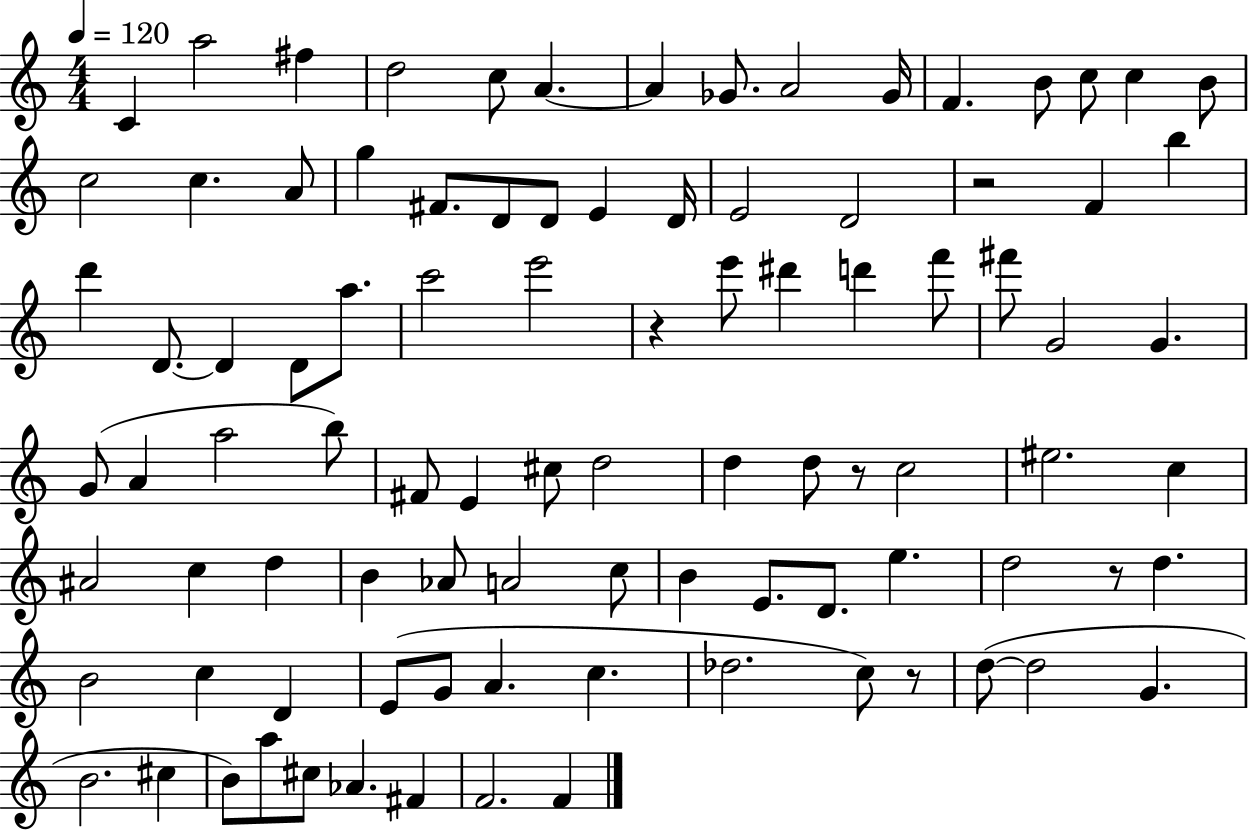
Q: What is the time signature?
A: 4/4